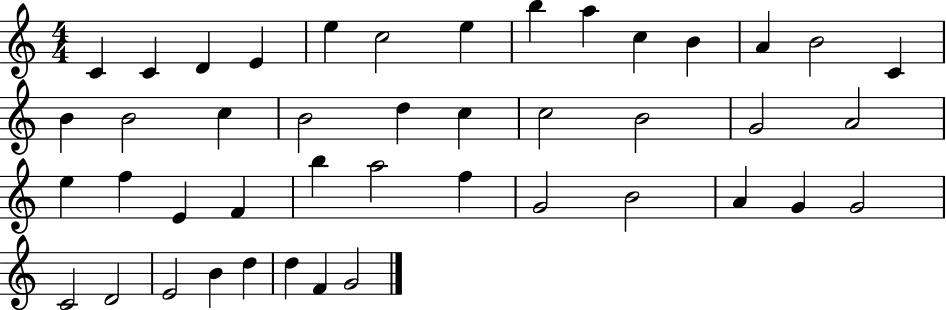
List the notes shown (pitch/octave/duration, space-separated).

C4/q C4/q D4/q E4/q E5/q C5/h E5/q B5/q A5/q C5/q B4/q A4/q B4/h C4/q B4/q B4/h C5/q B4/h D5/q C5/q C5/h B4/h G4/h A4/h E5/q F5/q E4/q F4/q B5/q A5/h F5/q G4/h B4/h A4/q G4/q G4/h C4/h D4/h E4/h B4/q D5/q D5/q F4/q G4/h